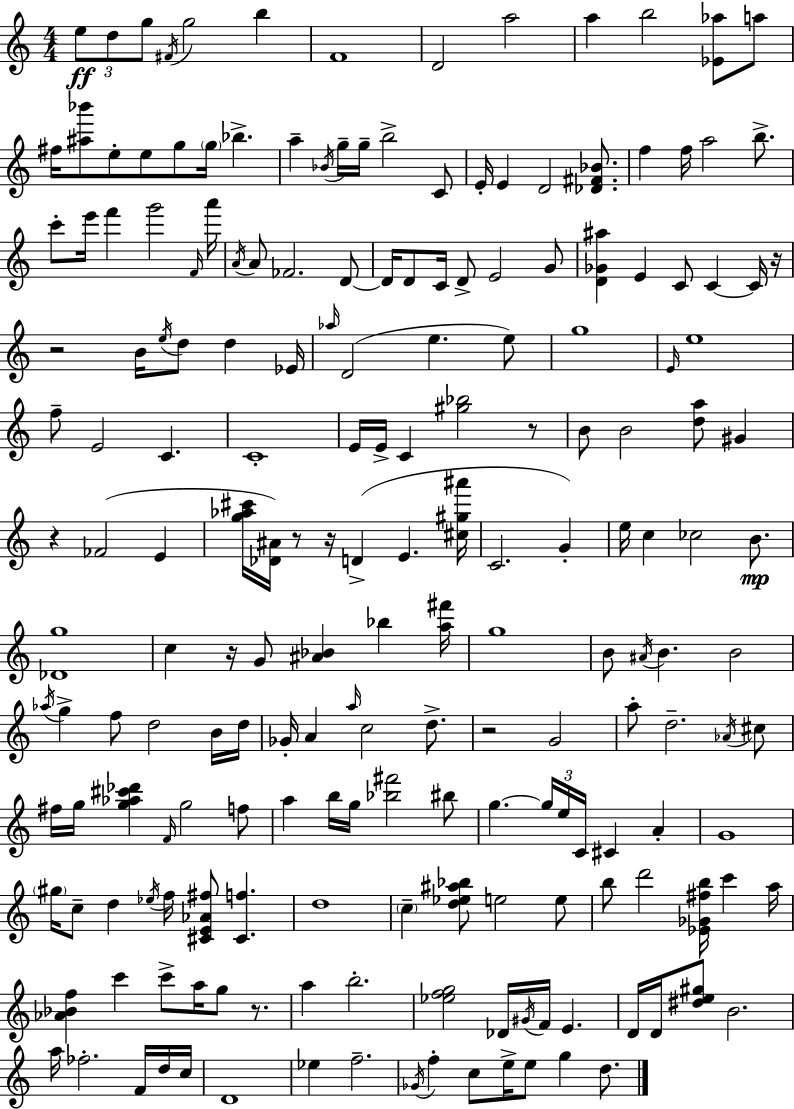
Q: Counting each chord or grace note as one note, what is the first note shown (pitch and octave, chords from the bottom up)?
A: E5